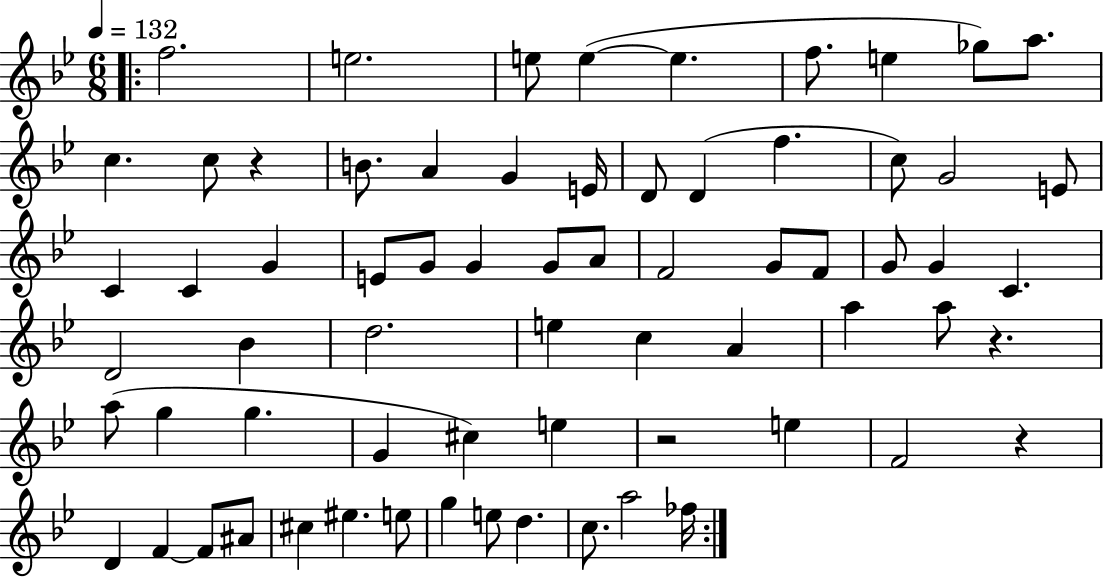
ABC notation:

X:1
T:
M:6/8
L:1/8
Q:1/4=132
K:Bb
|: f6 | =e6 | =e (=e2- =e3 | f3/2 =e2 _g) a3/2 |
c3 c z2 | =B3/2 A2 G2 =E/2 | D (D2 f3 | c) G4 =E |
C2 C2 G2 | =E G G2 G A | F4 G F | G G2 C3 |
D4 B2 | d6 | =e2 c2 A2 | a2 a z3 |
(a g2 g3 | G2 ^c2) =e2 | z4 =e2 | F4 z2 |
D2 F2- F ^A | ^c2 ^e3 =e | g2 =e d3 | c3/2 a4 _f/2 :|